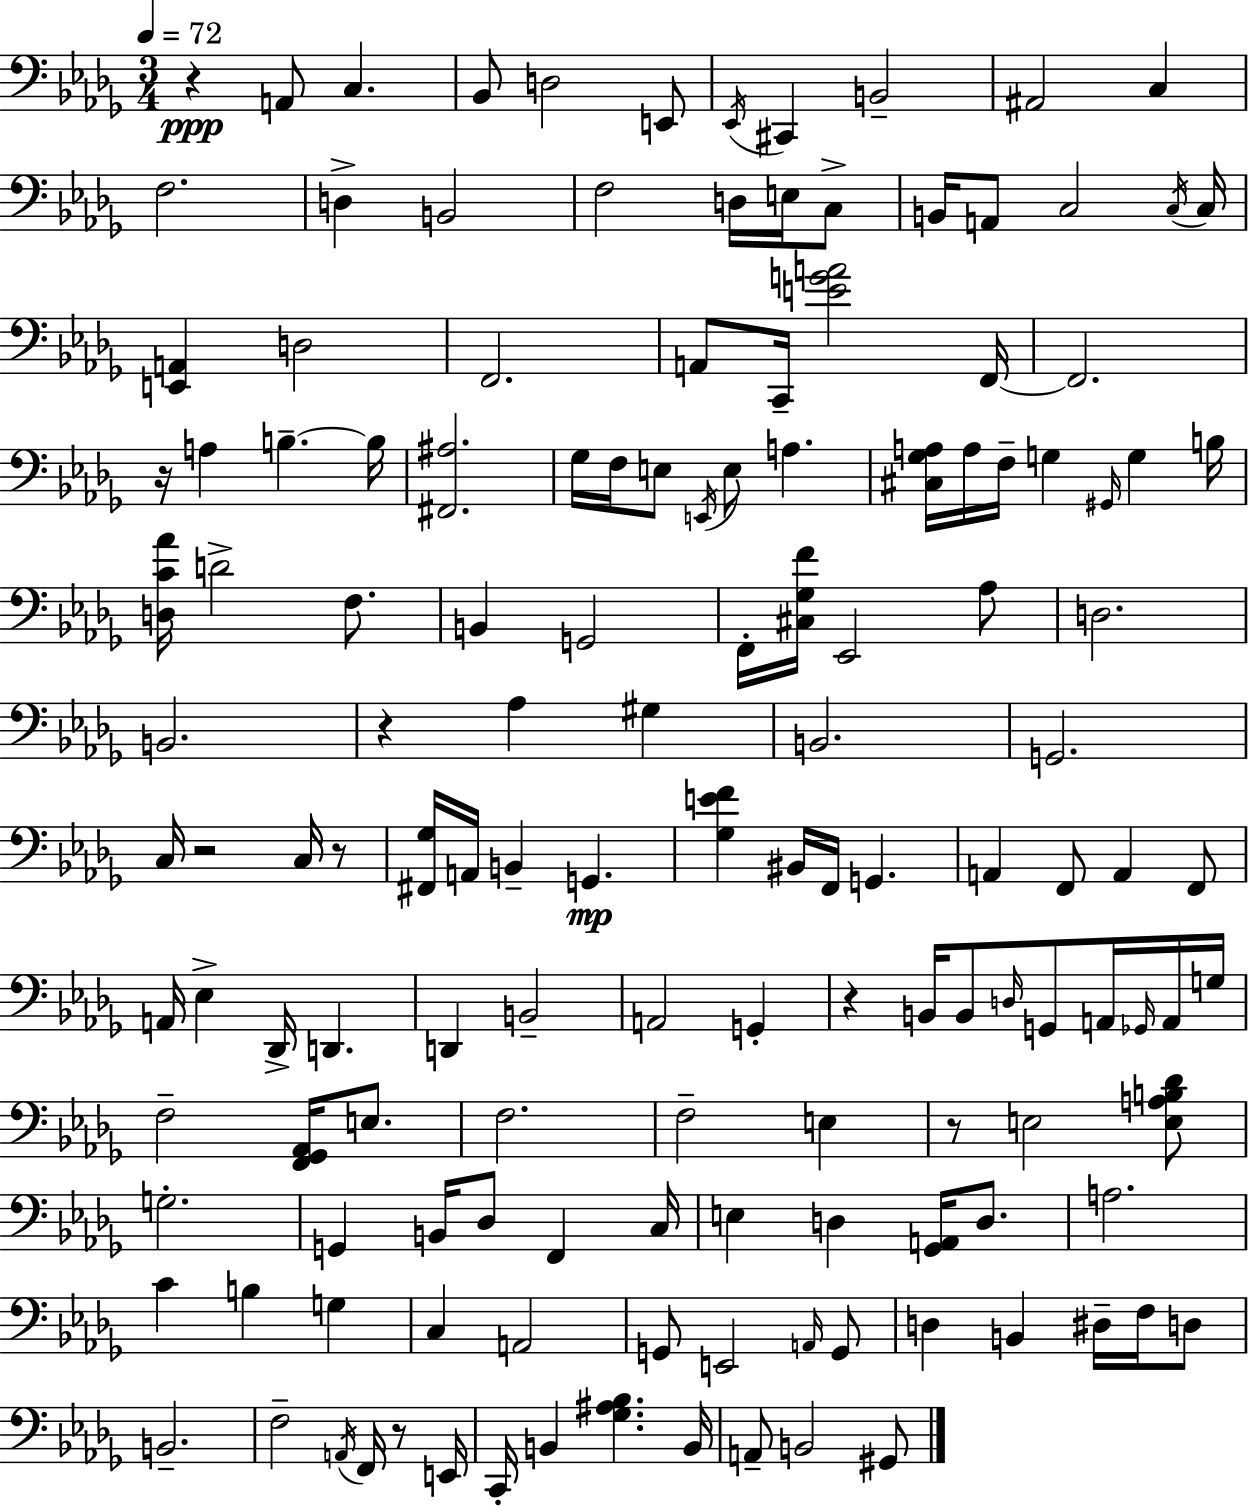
R/q A2/e C3/q. Bb2/e D3/h E2/e {Eb2/s} C#2/q B2/h A#2/h C3/q F3/h. D3/q B2/h F3/h D3/s E3/s C3/e B2/s A2/e C3/h {C3/s} C3/s [E2,A2]/q D3/h F2/h. A2/e C2/s [E4,G4,A4]/h F2/s F2/h. R/s A3/q B3/q. B3/s [F#2,A#3]/h. Gb3/s F3/s E3/e {E2/s} E3/e A3/q. [C#3,Gb3,A3]/s A3/s F3/s G3/q {G#2/s} G3/q B3/s [D3,C4,Ab4]/s D4/h F3/e. B2/q G2/h F2/s [C#3,Gb3,F4]/s Eb2/h Ab3/e D3/h. B2/h. R/q Ab3/q G#3/q B2/h. G2/h. C3/s R/h C3/s R/e [F#2,Gb3]/s A2/s B2/q G2/q. [Gb3,E4,F4]/q B#2/s F2/s G2/q. A2/q F2/e A2/q F2/e A2/s Eb3/q Db2/s D2/q. D2/q B2/h A2/h G2/q R/q B2/s B2/e {D3/s} G2/e A2/s {Gb2/s} A2/s G3/s F3/h [F2,Gb2,Ab2]/s E3/e. F3/h. F3/h E3/q R/e E3/h [E3,A3,B3,Db4]/e G3/h. G2/q B2/s Db3/e F2/q C3/s E3/q D3/q [Gb2,A2]/s D3/e. A3/h. C4/q B3/q G3/q C3/q A2/h G2/e E2/h {A2/s} G2/e D3/q B2/q D#3/s F3/s D3/e B2/h. F3/h {A2/s} F2/s R/e E2/s C2/s B2/q [Gb3,A#3,Bb3]/q. B2/s A2/e B2/h G#2/e